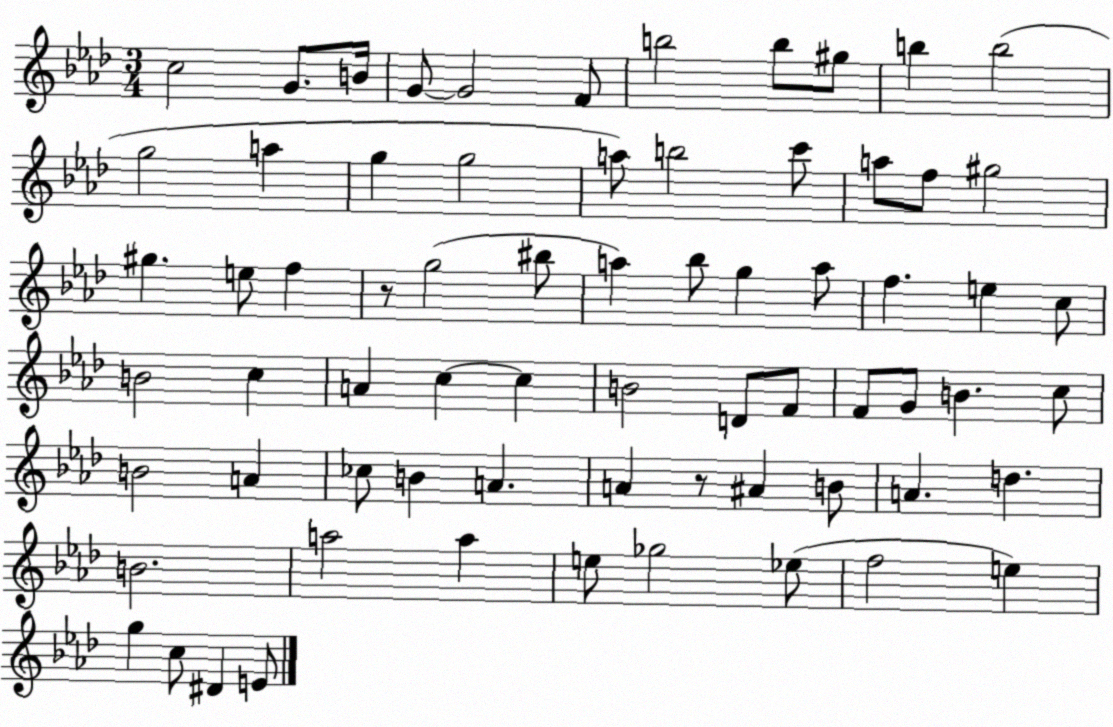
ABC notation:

X:1
T:
M:3/4
L:1/8
K:Ab
c4 G3/2 =B/2 | G- G4 F | =b4 =b ^g | =b2 (=b4 |
g4 =a2 | g2 g4 | =a) =b4 c' | =a f ^g4 |
^g3 =e f2 | z (g4 ^b | =a2) b g2 =a | f3 =e2 c |
=B4 c2 | =A2 c2- c2 | =B4 =D F | F G =B3 c |
=B4 =A2 | _c =B2 =A3 | =A2 z ^A2 =B | =A3 =d3 |
=B6 | =a4 =a2 | =e _g4 (_e | f4 =e2) |
g2 c ^D2 =E |]